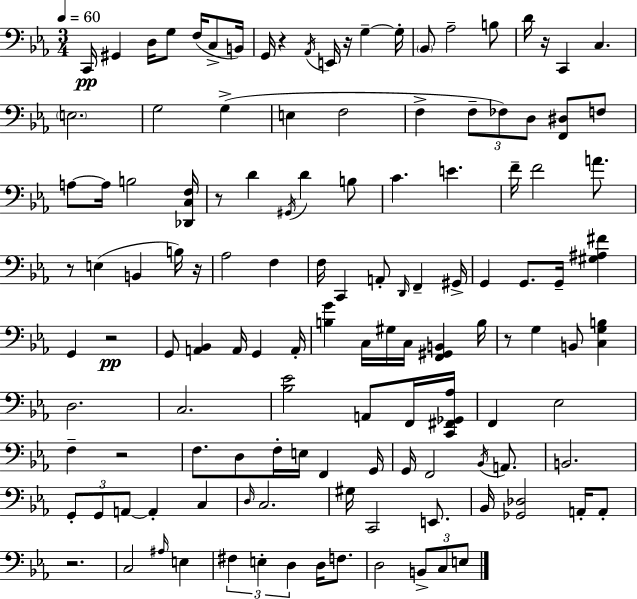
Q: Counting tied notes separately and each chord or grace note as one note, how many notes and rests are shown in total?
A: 128